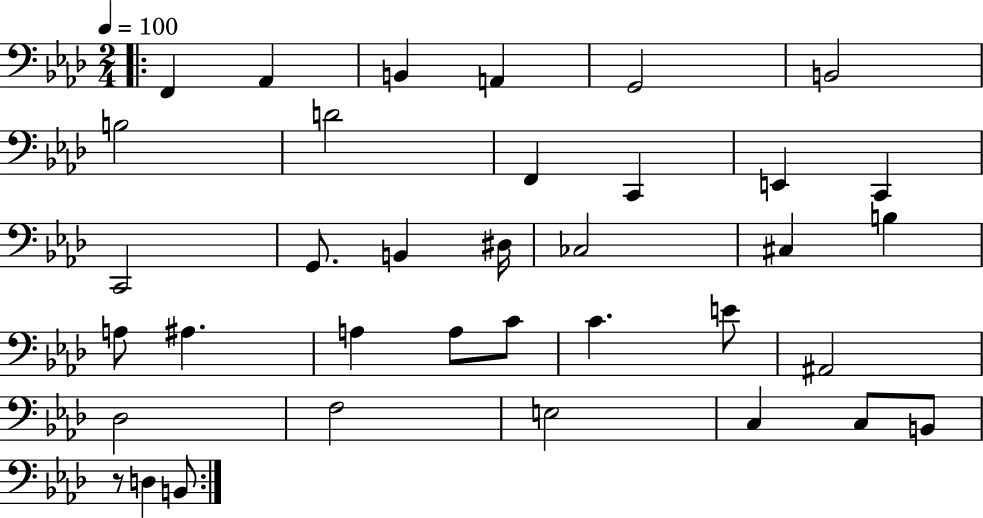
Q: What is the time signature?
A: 2/4